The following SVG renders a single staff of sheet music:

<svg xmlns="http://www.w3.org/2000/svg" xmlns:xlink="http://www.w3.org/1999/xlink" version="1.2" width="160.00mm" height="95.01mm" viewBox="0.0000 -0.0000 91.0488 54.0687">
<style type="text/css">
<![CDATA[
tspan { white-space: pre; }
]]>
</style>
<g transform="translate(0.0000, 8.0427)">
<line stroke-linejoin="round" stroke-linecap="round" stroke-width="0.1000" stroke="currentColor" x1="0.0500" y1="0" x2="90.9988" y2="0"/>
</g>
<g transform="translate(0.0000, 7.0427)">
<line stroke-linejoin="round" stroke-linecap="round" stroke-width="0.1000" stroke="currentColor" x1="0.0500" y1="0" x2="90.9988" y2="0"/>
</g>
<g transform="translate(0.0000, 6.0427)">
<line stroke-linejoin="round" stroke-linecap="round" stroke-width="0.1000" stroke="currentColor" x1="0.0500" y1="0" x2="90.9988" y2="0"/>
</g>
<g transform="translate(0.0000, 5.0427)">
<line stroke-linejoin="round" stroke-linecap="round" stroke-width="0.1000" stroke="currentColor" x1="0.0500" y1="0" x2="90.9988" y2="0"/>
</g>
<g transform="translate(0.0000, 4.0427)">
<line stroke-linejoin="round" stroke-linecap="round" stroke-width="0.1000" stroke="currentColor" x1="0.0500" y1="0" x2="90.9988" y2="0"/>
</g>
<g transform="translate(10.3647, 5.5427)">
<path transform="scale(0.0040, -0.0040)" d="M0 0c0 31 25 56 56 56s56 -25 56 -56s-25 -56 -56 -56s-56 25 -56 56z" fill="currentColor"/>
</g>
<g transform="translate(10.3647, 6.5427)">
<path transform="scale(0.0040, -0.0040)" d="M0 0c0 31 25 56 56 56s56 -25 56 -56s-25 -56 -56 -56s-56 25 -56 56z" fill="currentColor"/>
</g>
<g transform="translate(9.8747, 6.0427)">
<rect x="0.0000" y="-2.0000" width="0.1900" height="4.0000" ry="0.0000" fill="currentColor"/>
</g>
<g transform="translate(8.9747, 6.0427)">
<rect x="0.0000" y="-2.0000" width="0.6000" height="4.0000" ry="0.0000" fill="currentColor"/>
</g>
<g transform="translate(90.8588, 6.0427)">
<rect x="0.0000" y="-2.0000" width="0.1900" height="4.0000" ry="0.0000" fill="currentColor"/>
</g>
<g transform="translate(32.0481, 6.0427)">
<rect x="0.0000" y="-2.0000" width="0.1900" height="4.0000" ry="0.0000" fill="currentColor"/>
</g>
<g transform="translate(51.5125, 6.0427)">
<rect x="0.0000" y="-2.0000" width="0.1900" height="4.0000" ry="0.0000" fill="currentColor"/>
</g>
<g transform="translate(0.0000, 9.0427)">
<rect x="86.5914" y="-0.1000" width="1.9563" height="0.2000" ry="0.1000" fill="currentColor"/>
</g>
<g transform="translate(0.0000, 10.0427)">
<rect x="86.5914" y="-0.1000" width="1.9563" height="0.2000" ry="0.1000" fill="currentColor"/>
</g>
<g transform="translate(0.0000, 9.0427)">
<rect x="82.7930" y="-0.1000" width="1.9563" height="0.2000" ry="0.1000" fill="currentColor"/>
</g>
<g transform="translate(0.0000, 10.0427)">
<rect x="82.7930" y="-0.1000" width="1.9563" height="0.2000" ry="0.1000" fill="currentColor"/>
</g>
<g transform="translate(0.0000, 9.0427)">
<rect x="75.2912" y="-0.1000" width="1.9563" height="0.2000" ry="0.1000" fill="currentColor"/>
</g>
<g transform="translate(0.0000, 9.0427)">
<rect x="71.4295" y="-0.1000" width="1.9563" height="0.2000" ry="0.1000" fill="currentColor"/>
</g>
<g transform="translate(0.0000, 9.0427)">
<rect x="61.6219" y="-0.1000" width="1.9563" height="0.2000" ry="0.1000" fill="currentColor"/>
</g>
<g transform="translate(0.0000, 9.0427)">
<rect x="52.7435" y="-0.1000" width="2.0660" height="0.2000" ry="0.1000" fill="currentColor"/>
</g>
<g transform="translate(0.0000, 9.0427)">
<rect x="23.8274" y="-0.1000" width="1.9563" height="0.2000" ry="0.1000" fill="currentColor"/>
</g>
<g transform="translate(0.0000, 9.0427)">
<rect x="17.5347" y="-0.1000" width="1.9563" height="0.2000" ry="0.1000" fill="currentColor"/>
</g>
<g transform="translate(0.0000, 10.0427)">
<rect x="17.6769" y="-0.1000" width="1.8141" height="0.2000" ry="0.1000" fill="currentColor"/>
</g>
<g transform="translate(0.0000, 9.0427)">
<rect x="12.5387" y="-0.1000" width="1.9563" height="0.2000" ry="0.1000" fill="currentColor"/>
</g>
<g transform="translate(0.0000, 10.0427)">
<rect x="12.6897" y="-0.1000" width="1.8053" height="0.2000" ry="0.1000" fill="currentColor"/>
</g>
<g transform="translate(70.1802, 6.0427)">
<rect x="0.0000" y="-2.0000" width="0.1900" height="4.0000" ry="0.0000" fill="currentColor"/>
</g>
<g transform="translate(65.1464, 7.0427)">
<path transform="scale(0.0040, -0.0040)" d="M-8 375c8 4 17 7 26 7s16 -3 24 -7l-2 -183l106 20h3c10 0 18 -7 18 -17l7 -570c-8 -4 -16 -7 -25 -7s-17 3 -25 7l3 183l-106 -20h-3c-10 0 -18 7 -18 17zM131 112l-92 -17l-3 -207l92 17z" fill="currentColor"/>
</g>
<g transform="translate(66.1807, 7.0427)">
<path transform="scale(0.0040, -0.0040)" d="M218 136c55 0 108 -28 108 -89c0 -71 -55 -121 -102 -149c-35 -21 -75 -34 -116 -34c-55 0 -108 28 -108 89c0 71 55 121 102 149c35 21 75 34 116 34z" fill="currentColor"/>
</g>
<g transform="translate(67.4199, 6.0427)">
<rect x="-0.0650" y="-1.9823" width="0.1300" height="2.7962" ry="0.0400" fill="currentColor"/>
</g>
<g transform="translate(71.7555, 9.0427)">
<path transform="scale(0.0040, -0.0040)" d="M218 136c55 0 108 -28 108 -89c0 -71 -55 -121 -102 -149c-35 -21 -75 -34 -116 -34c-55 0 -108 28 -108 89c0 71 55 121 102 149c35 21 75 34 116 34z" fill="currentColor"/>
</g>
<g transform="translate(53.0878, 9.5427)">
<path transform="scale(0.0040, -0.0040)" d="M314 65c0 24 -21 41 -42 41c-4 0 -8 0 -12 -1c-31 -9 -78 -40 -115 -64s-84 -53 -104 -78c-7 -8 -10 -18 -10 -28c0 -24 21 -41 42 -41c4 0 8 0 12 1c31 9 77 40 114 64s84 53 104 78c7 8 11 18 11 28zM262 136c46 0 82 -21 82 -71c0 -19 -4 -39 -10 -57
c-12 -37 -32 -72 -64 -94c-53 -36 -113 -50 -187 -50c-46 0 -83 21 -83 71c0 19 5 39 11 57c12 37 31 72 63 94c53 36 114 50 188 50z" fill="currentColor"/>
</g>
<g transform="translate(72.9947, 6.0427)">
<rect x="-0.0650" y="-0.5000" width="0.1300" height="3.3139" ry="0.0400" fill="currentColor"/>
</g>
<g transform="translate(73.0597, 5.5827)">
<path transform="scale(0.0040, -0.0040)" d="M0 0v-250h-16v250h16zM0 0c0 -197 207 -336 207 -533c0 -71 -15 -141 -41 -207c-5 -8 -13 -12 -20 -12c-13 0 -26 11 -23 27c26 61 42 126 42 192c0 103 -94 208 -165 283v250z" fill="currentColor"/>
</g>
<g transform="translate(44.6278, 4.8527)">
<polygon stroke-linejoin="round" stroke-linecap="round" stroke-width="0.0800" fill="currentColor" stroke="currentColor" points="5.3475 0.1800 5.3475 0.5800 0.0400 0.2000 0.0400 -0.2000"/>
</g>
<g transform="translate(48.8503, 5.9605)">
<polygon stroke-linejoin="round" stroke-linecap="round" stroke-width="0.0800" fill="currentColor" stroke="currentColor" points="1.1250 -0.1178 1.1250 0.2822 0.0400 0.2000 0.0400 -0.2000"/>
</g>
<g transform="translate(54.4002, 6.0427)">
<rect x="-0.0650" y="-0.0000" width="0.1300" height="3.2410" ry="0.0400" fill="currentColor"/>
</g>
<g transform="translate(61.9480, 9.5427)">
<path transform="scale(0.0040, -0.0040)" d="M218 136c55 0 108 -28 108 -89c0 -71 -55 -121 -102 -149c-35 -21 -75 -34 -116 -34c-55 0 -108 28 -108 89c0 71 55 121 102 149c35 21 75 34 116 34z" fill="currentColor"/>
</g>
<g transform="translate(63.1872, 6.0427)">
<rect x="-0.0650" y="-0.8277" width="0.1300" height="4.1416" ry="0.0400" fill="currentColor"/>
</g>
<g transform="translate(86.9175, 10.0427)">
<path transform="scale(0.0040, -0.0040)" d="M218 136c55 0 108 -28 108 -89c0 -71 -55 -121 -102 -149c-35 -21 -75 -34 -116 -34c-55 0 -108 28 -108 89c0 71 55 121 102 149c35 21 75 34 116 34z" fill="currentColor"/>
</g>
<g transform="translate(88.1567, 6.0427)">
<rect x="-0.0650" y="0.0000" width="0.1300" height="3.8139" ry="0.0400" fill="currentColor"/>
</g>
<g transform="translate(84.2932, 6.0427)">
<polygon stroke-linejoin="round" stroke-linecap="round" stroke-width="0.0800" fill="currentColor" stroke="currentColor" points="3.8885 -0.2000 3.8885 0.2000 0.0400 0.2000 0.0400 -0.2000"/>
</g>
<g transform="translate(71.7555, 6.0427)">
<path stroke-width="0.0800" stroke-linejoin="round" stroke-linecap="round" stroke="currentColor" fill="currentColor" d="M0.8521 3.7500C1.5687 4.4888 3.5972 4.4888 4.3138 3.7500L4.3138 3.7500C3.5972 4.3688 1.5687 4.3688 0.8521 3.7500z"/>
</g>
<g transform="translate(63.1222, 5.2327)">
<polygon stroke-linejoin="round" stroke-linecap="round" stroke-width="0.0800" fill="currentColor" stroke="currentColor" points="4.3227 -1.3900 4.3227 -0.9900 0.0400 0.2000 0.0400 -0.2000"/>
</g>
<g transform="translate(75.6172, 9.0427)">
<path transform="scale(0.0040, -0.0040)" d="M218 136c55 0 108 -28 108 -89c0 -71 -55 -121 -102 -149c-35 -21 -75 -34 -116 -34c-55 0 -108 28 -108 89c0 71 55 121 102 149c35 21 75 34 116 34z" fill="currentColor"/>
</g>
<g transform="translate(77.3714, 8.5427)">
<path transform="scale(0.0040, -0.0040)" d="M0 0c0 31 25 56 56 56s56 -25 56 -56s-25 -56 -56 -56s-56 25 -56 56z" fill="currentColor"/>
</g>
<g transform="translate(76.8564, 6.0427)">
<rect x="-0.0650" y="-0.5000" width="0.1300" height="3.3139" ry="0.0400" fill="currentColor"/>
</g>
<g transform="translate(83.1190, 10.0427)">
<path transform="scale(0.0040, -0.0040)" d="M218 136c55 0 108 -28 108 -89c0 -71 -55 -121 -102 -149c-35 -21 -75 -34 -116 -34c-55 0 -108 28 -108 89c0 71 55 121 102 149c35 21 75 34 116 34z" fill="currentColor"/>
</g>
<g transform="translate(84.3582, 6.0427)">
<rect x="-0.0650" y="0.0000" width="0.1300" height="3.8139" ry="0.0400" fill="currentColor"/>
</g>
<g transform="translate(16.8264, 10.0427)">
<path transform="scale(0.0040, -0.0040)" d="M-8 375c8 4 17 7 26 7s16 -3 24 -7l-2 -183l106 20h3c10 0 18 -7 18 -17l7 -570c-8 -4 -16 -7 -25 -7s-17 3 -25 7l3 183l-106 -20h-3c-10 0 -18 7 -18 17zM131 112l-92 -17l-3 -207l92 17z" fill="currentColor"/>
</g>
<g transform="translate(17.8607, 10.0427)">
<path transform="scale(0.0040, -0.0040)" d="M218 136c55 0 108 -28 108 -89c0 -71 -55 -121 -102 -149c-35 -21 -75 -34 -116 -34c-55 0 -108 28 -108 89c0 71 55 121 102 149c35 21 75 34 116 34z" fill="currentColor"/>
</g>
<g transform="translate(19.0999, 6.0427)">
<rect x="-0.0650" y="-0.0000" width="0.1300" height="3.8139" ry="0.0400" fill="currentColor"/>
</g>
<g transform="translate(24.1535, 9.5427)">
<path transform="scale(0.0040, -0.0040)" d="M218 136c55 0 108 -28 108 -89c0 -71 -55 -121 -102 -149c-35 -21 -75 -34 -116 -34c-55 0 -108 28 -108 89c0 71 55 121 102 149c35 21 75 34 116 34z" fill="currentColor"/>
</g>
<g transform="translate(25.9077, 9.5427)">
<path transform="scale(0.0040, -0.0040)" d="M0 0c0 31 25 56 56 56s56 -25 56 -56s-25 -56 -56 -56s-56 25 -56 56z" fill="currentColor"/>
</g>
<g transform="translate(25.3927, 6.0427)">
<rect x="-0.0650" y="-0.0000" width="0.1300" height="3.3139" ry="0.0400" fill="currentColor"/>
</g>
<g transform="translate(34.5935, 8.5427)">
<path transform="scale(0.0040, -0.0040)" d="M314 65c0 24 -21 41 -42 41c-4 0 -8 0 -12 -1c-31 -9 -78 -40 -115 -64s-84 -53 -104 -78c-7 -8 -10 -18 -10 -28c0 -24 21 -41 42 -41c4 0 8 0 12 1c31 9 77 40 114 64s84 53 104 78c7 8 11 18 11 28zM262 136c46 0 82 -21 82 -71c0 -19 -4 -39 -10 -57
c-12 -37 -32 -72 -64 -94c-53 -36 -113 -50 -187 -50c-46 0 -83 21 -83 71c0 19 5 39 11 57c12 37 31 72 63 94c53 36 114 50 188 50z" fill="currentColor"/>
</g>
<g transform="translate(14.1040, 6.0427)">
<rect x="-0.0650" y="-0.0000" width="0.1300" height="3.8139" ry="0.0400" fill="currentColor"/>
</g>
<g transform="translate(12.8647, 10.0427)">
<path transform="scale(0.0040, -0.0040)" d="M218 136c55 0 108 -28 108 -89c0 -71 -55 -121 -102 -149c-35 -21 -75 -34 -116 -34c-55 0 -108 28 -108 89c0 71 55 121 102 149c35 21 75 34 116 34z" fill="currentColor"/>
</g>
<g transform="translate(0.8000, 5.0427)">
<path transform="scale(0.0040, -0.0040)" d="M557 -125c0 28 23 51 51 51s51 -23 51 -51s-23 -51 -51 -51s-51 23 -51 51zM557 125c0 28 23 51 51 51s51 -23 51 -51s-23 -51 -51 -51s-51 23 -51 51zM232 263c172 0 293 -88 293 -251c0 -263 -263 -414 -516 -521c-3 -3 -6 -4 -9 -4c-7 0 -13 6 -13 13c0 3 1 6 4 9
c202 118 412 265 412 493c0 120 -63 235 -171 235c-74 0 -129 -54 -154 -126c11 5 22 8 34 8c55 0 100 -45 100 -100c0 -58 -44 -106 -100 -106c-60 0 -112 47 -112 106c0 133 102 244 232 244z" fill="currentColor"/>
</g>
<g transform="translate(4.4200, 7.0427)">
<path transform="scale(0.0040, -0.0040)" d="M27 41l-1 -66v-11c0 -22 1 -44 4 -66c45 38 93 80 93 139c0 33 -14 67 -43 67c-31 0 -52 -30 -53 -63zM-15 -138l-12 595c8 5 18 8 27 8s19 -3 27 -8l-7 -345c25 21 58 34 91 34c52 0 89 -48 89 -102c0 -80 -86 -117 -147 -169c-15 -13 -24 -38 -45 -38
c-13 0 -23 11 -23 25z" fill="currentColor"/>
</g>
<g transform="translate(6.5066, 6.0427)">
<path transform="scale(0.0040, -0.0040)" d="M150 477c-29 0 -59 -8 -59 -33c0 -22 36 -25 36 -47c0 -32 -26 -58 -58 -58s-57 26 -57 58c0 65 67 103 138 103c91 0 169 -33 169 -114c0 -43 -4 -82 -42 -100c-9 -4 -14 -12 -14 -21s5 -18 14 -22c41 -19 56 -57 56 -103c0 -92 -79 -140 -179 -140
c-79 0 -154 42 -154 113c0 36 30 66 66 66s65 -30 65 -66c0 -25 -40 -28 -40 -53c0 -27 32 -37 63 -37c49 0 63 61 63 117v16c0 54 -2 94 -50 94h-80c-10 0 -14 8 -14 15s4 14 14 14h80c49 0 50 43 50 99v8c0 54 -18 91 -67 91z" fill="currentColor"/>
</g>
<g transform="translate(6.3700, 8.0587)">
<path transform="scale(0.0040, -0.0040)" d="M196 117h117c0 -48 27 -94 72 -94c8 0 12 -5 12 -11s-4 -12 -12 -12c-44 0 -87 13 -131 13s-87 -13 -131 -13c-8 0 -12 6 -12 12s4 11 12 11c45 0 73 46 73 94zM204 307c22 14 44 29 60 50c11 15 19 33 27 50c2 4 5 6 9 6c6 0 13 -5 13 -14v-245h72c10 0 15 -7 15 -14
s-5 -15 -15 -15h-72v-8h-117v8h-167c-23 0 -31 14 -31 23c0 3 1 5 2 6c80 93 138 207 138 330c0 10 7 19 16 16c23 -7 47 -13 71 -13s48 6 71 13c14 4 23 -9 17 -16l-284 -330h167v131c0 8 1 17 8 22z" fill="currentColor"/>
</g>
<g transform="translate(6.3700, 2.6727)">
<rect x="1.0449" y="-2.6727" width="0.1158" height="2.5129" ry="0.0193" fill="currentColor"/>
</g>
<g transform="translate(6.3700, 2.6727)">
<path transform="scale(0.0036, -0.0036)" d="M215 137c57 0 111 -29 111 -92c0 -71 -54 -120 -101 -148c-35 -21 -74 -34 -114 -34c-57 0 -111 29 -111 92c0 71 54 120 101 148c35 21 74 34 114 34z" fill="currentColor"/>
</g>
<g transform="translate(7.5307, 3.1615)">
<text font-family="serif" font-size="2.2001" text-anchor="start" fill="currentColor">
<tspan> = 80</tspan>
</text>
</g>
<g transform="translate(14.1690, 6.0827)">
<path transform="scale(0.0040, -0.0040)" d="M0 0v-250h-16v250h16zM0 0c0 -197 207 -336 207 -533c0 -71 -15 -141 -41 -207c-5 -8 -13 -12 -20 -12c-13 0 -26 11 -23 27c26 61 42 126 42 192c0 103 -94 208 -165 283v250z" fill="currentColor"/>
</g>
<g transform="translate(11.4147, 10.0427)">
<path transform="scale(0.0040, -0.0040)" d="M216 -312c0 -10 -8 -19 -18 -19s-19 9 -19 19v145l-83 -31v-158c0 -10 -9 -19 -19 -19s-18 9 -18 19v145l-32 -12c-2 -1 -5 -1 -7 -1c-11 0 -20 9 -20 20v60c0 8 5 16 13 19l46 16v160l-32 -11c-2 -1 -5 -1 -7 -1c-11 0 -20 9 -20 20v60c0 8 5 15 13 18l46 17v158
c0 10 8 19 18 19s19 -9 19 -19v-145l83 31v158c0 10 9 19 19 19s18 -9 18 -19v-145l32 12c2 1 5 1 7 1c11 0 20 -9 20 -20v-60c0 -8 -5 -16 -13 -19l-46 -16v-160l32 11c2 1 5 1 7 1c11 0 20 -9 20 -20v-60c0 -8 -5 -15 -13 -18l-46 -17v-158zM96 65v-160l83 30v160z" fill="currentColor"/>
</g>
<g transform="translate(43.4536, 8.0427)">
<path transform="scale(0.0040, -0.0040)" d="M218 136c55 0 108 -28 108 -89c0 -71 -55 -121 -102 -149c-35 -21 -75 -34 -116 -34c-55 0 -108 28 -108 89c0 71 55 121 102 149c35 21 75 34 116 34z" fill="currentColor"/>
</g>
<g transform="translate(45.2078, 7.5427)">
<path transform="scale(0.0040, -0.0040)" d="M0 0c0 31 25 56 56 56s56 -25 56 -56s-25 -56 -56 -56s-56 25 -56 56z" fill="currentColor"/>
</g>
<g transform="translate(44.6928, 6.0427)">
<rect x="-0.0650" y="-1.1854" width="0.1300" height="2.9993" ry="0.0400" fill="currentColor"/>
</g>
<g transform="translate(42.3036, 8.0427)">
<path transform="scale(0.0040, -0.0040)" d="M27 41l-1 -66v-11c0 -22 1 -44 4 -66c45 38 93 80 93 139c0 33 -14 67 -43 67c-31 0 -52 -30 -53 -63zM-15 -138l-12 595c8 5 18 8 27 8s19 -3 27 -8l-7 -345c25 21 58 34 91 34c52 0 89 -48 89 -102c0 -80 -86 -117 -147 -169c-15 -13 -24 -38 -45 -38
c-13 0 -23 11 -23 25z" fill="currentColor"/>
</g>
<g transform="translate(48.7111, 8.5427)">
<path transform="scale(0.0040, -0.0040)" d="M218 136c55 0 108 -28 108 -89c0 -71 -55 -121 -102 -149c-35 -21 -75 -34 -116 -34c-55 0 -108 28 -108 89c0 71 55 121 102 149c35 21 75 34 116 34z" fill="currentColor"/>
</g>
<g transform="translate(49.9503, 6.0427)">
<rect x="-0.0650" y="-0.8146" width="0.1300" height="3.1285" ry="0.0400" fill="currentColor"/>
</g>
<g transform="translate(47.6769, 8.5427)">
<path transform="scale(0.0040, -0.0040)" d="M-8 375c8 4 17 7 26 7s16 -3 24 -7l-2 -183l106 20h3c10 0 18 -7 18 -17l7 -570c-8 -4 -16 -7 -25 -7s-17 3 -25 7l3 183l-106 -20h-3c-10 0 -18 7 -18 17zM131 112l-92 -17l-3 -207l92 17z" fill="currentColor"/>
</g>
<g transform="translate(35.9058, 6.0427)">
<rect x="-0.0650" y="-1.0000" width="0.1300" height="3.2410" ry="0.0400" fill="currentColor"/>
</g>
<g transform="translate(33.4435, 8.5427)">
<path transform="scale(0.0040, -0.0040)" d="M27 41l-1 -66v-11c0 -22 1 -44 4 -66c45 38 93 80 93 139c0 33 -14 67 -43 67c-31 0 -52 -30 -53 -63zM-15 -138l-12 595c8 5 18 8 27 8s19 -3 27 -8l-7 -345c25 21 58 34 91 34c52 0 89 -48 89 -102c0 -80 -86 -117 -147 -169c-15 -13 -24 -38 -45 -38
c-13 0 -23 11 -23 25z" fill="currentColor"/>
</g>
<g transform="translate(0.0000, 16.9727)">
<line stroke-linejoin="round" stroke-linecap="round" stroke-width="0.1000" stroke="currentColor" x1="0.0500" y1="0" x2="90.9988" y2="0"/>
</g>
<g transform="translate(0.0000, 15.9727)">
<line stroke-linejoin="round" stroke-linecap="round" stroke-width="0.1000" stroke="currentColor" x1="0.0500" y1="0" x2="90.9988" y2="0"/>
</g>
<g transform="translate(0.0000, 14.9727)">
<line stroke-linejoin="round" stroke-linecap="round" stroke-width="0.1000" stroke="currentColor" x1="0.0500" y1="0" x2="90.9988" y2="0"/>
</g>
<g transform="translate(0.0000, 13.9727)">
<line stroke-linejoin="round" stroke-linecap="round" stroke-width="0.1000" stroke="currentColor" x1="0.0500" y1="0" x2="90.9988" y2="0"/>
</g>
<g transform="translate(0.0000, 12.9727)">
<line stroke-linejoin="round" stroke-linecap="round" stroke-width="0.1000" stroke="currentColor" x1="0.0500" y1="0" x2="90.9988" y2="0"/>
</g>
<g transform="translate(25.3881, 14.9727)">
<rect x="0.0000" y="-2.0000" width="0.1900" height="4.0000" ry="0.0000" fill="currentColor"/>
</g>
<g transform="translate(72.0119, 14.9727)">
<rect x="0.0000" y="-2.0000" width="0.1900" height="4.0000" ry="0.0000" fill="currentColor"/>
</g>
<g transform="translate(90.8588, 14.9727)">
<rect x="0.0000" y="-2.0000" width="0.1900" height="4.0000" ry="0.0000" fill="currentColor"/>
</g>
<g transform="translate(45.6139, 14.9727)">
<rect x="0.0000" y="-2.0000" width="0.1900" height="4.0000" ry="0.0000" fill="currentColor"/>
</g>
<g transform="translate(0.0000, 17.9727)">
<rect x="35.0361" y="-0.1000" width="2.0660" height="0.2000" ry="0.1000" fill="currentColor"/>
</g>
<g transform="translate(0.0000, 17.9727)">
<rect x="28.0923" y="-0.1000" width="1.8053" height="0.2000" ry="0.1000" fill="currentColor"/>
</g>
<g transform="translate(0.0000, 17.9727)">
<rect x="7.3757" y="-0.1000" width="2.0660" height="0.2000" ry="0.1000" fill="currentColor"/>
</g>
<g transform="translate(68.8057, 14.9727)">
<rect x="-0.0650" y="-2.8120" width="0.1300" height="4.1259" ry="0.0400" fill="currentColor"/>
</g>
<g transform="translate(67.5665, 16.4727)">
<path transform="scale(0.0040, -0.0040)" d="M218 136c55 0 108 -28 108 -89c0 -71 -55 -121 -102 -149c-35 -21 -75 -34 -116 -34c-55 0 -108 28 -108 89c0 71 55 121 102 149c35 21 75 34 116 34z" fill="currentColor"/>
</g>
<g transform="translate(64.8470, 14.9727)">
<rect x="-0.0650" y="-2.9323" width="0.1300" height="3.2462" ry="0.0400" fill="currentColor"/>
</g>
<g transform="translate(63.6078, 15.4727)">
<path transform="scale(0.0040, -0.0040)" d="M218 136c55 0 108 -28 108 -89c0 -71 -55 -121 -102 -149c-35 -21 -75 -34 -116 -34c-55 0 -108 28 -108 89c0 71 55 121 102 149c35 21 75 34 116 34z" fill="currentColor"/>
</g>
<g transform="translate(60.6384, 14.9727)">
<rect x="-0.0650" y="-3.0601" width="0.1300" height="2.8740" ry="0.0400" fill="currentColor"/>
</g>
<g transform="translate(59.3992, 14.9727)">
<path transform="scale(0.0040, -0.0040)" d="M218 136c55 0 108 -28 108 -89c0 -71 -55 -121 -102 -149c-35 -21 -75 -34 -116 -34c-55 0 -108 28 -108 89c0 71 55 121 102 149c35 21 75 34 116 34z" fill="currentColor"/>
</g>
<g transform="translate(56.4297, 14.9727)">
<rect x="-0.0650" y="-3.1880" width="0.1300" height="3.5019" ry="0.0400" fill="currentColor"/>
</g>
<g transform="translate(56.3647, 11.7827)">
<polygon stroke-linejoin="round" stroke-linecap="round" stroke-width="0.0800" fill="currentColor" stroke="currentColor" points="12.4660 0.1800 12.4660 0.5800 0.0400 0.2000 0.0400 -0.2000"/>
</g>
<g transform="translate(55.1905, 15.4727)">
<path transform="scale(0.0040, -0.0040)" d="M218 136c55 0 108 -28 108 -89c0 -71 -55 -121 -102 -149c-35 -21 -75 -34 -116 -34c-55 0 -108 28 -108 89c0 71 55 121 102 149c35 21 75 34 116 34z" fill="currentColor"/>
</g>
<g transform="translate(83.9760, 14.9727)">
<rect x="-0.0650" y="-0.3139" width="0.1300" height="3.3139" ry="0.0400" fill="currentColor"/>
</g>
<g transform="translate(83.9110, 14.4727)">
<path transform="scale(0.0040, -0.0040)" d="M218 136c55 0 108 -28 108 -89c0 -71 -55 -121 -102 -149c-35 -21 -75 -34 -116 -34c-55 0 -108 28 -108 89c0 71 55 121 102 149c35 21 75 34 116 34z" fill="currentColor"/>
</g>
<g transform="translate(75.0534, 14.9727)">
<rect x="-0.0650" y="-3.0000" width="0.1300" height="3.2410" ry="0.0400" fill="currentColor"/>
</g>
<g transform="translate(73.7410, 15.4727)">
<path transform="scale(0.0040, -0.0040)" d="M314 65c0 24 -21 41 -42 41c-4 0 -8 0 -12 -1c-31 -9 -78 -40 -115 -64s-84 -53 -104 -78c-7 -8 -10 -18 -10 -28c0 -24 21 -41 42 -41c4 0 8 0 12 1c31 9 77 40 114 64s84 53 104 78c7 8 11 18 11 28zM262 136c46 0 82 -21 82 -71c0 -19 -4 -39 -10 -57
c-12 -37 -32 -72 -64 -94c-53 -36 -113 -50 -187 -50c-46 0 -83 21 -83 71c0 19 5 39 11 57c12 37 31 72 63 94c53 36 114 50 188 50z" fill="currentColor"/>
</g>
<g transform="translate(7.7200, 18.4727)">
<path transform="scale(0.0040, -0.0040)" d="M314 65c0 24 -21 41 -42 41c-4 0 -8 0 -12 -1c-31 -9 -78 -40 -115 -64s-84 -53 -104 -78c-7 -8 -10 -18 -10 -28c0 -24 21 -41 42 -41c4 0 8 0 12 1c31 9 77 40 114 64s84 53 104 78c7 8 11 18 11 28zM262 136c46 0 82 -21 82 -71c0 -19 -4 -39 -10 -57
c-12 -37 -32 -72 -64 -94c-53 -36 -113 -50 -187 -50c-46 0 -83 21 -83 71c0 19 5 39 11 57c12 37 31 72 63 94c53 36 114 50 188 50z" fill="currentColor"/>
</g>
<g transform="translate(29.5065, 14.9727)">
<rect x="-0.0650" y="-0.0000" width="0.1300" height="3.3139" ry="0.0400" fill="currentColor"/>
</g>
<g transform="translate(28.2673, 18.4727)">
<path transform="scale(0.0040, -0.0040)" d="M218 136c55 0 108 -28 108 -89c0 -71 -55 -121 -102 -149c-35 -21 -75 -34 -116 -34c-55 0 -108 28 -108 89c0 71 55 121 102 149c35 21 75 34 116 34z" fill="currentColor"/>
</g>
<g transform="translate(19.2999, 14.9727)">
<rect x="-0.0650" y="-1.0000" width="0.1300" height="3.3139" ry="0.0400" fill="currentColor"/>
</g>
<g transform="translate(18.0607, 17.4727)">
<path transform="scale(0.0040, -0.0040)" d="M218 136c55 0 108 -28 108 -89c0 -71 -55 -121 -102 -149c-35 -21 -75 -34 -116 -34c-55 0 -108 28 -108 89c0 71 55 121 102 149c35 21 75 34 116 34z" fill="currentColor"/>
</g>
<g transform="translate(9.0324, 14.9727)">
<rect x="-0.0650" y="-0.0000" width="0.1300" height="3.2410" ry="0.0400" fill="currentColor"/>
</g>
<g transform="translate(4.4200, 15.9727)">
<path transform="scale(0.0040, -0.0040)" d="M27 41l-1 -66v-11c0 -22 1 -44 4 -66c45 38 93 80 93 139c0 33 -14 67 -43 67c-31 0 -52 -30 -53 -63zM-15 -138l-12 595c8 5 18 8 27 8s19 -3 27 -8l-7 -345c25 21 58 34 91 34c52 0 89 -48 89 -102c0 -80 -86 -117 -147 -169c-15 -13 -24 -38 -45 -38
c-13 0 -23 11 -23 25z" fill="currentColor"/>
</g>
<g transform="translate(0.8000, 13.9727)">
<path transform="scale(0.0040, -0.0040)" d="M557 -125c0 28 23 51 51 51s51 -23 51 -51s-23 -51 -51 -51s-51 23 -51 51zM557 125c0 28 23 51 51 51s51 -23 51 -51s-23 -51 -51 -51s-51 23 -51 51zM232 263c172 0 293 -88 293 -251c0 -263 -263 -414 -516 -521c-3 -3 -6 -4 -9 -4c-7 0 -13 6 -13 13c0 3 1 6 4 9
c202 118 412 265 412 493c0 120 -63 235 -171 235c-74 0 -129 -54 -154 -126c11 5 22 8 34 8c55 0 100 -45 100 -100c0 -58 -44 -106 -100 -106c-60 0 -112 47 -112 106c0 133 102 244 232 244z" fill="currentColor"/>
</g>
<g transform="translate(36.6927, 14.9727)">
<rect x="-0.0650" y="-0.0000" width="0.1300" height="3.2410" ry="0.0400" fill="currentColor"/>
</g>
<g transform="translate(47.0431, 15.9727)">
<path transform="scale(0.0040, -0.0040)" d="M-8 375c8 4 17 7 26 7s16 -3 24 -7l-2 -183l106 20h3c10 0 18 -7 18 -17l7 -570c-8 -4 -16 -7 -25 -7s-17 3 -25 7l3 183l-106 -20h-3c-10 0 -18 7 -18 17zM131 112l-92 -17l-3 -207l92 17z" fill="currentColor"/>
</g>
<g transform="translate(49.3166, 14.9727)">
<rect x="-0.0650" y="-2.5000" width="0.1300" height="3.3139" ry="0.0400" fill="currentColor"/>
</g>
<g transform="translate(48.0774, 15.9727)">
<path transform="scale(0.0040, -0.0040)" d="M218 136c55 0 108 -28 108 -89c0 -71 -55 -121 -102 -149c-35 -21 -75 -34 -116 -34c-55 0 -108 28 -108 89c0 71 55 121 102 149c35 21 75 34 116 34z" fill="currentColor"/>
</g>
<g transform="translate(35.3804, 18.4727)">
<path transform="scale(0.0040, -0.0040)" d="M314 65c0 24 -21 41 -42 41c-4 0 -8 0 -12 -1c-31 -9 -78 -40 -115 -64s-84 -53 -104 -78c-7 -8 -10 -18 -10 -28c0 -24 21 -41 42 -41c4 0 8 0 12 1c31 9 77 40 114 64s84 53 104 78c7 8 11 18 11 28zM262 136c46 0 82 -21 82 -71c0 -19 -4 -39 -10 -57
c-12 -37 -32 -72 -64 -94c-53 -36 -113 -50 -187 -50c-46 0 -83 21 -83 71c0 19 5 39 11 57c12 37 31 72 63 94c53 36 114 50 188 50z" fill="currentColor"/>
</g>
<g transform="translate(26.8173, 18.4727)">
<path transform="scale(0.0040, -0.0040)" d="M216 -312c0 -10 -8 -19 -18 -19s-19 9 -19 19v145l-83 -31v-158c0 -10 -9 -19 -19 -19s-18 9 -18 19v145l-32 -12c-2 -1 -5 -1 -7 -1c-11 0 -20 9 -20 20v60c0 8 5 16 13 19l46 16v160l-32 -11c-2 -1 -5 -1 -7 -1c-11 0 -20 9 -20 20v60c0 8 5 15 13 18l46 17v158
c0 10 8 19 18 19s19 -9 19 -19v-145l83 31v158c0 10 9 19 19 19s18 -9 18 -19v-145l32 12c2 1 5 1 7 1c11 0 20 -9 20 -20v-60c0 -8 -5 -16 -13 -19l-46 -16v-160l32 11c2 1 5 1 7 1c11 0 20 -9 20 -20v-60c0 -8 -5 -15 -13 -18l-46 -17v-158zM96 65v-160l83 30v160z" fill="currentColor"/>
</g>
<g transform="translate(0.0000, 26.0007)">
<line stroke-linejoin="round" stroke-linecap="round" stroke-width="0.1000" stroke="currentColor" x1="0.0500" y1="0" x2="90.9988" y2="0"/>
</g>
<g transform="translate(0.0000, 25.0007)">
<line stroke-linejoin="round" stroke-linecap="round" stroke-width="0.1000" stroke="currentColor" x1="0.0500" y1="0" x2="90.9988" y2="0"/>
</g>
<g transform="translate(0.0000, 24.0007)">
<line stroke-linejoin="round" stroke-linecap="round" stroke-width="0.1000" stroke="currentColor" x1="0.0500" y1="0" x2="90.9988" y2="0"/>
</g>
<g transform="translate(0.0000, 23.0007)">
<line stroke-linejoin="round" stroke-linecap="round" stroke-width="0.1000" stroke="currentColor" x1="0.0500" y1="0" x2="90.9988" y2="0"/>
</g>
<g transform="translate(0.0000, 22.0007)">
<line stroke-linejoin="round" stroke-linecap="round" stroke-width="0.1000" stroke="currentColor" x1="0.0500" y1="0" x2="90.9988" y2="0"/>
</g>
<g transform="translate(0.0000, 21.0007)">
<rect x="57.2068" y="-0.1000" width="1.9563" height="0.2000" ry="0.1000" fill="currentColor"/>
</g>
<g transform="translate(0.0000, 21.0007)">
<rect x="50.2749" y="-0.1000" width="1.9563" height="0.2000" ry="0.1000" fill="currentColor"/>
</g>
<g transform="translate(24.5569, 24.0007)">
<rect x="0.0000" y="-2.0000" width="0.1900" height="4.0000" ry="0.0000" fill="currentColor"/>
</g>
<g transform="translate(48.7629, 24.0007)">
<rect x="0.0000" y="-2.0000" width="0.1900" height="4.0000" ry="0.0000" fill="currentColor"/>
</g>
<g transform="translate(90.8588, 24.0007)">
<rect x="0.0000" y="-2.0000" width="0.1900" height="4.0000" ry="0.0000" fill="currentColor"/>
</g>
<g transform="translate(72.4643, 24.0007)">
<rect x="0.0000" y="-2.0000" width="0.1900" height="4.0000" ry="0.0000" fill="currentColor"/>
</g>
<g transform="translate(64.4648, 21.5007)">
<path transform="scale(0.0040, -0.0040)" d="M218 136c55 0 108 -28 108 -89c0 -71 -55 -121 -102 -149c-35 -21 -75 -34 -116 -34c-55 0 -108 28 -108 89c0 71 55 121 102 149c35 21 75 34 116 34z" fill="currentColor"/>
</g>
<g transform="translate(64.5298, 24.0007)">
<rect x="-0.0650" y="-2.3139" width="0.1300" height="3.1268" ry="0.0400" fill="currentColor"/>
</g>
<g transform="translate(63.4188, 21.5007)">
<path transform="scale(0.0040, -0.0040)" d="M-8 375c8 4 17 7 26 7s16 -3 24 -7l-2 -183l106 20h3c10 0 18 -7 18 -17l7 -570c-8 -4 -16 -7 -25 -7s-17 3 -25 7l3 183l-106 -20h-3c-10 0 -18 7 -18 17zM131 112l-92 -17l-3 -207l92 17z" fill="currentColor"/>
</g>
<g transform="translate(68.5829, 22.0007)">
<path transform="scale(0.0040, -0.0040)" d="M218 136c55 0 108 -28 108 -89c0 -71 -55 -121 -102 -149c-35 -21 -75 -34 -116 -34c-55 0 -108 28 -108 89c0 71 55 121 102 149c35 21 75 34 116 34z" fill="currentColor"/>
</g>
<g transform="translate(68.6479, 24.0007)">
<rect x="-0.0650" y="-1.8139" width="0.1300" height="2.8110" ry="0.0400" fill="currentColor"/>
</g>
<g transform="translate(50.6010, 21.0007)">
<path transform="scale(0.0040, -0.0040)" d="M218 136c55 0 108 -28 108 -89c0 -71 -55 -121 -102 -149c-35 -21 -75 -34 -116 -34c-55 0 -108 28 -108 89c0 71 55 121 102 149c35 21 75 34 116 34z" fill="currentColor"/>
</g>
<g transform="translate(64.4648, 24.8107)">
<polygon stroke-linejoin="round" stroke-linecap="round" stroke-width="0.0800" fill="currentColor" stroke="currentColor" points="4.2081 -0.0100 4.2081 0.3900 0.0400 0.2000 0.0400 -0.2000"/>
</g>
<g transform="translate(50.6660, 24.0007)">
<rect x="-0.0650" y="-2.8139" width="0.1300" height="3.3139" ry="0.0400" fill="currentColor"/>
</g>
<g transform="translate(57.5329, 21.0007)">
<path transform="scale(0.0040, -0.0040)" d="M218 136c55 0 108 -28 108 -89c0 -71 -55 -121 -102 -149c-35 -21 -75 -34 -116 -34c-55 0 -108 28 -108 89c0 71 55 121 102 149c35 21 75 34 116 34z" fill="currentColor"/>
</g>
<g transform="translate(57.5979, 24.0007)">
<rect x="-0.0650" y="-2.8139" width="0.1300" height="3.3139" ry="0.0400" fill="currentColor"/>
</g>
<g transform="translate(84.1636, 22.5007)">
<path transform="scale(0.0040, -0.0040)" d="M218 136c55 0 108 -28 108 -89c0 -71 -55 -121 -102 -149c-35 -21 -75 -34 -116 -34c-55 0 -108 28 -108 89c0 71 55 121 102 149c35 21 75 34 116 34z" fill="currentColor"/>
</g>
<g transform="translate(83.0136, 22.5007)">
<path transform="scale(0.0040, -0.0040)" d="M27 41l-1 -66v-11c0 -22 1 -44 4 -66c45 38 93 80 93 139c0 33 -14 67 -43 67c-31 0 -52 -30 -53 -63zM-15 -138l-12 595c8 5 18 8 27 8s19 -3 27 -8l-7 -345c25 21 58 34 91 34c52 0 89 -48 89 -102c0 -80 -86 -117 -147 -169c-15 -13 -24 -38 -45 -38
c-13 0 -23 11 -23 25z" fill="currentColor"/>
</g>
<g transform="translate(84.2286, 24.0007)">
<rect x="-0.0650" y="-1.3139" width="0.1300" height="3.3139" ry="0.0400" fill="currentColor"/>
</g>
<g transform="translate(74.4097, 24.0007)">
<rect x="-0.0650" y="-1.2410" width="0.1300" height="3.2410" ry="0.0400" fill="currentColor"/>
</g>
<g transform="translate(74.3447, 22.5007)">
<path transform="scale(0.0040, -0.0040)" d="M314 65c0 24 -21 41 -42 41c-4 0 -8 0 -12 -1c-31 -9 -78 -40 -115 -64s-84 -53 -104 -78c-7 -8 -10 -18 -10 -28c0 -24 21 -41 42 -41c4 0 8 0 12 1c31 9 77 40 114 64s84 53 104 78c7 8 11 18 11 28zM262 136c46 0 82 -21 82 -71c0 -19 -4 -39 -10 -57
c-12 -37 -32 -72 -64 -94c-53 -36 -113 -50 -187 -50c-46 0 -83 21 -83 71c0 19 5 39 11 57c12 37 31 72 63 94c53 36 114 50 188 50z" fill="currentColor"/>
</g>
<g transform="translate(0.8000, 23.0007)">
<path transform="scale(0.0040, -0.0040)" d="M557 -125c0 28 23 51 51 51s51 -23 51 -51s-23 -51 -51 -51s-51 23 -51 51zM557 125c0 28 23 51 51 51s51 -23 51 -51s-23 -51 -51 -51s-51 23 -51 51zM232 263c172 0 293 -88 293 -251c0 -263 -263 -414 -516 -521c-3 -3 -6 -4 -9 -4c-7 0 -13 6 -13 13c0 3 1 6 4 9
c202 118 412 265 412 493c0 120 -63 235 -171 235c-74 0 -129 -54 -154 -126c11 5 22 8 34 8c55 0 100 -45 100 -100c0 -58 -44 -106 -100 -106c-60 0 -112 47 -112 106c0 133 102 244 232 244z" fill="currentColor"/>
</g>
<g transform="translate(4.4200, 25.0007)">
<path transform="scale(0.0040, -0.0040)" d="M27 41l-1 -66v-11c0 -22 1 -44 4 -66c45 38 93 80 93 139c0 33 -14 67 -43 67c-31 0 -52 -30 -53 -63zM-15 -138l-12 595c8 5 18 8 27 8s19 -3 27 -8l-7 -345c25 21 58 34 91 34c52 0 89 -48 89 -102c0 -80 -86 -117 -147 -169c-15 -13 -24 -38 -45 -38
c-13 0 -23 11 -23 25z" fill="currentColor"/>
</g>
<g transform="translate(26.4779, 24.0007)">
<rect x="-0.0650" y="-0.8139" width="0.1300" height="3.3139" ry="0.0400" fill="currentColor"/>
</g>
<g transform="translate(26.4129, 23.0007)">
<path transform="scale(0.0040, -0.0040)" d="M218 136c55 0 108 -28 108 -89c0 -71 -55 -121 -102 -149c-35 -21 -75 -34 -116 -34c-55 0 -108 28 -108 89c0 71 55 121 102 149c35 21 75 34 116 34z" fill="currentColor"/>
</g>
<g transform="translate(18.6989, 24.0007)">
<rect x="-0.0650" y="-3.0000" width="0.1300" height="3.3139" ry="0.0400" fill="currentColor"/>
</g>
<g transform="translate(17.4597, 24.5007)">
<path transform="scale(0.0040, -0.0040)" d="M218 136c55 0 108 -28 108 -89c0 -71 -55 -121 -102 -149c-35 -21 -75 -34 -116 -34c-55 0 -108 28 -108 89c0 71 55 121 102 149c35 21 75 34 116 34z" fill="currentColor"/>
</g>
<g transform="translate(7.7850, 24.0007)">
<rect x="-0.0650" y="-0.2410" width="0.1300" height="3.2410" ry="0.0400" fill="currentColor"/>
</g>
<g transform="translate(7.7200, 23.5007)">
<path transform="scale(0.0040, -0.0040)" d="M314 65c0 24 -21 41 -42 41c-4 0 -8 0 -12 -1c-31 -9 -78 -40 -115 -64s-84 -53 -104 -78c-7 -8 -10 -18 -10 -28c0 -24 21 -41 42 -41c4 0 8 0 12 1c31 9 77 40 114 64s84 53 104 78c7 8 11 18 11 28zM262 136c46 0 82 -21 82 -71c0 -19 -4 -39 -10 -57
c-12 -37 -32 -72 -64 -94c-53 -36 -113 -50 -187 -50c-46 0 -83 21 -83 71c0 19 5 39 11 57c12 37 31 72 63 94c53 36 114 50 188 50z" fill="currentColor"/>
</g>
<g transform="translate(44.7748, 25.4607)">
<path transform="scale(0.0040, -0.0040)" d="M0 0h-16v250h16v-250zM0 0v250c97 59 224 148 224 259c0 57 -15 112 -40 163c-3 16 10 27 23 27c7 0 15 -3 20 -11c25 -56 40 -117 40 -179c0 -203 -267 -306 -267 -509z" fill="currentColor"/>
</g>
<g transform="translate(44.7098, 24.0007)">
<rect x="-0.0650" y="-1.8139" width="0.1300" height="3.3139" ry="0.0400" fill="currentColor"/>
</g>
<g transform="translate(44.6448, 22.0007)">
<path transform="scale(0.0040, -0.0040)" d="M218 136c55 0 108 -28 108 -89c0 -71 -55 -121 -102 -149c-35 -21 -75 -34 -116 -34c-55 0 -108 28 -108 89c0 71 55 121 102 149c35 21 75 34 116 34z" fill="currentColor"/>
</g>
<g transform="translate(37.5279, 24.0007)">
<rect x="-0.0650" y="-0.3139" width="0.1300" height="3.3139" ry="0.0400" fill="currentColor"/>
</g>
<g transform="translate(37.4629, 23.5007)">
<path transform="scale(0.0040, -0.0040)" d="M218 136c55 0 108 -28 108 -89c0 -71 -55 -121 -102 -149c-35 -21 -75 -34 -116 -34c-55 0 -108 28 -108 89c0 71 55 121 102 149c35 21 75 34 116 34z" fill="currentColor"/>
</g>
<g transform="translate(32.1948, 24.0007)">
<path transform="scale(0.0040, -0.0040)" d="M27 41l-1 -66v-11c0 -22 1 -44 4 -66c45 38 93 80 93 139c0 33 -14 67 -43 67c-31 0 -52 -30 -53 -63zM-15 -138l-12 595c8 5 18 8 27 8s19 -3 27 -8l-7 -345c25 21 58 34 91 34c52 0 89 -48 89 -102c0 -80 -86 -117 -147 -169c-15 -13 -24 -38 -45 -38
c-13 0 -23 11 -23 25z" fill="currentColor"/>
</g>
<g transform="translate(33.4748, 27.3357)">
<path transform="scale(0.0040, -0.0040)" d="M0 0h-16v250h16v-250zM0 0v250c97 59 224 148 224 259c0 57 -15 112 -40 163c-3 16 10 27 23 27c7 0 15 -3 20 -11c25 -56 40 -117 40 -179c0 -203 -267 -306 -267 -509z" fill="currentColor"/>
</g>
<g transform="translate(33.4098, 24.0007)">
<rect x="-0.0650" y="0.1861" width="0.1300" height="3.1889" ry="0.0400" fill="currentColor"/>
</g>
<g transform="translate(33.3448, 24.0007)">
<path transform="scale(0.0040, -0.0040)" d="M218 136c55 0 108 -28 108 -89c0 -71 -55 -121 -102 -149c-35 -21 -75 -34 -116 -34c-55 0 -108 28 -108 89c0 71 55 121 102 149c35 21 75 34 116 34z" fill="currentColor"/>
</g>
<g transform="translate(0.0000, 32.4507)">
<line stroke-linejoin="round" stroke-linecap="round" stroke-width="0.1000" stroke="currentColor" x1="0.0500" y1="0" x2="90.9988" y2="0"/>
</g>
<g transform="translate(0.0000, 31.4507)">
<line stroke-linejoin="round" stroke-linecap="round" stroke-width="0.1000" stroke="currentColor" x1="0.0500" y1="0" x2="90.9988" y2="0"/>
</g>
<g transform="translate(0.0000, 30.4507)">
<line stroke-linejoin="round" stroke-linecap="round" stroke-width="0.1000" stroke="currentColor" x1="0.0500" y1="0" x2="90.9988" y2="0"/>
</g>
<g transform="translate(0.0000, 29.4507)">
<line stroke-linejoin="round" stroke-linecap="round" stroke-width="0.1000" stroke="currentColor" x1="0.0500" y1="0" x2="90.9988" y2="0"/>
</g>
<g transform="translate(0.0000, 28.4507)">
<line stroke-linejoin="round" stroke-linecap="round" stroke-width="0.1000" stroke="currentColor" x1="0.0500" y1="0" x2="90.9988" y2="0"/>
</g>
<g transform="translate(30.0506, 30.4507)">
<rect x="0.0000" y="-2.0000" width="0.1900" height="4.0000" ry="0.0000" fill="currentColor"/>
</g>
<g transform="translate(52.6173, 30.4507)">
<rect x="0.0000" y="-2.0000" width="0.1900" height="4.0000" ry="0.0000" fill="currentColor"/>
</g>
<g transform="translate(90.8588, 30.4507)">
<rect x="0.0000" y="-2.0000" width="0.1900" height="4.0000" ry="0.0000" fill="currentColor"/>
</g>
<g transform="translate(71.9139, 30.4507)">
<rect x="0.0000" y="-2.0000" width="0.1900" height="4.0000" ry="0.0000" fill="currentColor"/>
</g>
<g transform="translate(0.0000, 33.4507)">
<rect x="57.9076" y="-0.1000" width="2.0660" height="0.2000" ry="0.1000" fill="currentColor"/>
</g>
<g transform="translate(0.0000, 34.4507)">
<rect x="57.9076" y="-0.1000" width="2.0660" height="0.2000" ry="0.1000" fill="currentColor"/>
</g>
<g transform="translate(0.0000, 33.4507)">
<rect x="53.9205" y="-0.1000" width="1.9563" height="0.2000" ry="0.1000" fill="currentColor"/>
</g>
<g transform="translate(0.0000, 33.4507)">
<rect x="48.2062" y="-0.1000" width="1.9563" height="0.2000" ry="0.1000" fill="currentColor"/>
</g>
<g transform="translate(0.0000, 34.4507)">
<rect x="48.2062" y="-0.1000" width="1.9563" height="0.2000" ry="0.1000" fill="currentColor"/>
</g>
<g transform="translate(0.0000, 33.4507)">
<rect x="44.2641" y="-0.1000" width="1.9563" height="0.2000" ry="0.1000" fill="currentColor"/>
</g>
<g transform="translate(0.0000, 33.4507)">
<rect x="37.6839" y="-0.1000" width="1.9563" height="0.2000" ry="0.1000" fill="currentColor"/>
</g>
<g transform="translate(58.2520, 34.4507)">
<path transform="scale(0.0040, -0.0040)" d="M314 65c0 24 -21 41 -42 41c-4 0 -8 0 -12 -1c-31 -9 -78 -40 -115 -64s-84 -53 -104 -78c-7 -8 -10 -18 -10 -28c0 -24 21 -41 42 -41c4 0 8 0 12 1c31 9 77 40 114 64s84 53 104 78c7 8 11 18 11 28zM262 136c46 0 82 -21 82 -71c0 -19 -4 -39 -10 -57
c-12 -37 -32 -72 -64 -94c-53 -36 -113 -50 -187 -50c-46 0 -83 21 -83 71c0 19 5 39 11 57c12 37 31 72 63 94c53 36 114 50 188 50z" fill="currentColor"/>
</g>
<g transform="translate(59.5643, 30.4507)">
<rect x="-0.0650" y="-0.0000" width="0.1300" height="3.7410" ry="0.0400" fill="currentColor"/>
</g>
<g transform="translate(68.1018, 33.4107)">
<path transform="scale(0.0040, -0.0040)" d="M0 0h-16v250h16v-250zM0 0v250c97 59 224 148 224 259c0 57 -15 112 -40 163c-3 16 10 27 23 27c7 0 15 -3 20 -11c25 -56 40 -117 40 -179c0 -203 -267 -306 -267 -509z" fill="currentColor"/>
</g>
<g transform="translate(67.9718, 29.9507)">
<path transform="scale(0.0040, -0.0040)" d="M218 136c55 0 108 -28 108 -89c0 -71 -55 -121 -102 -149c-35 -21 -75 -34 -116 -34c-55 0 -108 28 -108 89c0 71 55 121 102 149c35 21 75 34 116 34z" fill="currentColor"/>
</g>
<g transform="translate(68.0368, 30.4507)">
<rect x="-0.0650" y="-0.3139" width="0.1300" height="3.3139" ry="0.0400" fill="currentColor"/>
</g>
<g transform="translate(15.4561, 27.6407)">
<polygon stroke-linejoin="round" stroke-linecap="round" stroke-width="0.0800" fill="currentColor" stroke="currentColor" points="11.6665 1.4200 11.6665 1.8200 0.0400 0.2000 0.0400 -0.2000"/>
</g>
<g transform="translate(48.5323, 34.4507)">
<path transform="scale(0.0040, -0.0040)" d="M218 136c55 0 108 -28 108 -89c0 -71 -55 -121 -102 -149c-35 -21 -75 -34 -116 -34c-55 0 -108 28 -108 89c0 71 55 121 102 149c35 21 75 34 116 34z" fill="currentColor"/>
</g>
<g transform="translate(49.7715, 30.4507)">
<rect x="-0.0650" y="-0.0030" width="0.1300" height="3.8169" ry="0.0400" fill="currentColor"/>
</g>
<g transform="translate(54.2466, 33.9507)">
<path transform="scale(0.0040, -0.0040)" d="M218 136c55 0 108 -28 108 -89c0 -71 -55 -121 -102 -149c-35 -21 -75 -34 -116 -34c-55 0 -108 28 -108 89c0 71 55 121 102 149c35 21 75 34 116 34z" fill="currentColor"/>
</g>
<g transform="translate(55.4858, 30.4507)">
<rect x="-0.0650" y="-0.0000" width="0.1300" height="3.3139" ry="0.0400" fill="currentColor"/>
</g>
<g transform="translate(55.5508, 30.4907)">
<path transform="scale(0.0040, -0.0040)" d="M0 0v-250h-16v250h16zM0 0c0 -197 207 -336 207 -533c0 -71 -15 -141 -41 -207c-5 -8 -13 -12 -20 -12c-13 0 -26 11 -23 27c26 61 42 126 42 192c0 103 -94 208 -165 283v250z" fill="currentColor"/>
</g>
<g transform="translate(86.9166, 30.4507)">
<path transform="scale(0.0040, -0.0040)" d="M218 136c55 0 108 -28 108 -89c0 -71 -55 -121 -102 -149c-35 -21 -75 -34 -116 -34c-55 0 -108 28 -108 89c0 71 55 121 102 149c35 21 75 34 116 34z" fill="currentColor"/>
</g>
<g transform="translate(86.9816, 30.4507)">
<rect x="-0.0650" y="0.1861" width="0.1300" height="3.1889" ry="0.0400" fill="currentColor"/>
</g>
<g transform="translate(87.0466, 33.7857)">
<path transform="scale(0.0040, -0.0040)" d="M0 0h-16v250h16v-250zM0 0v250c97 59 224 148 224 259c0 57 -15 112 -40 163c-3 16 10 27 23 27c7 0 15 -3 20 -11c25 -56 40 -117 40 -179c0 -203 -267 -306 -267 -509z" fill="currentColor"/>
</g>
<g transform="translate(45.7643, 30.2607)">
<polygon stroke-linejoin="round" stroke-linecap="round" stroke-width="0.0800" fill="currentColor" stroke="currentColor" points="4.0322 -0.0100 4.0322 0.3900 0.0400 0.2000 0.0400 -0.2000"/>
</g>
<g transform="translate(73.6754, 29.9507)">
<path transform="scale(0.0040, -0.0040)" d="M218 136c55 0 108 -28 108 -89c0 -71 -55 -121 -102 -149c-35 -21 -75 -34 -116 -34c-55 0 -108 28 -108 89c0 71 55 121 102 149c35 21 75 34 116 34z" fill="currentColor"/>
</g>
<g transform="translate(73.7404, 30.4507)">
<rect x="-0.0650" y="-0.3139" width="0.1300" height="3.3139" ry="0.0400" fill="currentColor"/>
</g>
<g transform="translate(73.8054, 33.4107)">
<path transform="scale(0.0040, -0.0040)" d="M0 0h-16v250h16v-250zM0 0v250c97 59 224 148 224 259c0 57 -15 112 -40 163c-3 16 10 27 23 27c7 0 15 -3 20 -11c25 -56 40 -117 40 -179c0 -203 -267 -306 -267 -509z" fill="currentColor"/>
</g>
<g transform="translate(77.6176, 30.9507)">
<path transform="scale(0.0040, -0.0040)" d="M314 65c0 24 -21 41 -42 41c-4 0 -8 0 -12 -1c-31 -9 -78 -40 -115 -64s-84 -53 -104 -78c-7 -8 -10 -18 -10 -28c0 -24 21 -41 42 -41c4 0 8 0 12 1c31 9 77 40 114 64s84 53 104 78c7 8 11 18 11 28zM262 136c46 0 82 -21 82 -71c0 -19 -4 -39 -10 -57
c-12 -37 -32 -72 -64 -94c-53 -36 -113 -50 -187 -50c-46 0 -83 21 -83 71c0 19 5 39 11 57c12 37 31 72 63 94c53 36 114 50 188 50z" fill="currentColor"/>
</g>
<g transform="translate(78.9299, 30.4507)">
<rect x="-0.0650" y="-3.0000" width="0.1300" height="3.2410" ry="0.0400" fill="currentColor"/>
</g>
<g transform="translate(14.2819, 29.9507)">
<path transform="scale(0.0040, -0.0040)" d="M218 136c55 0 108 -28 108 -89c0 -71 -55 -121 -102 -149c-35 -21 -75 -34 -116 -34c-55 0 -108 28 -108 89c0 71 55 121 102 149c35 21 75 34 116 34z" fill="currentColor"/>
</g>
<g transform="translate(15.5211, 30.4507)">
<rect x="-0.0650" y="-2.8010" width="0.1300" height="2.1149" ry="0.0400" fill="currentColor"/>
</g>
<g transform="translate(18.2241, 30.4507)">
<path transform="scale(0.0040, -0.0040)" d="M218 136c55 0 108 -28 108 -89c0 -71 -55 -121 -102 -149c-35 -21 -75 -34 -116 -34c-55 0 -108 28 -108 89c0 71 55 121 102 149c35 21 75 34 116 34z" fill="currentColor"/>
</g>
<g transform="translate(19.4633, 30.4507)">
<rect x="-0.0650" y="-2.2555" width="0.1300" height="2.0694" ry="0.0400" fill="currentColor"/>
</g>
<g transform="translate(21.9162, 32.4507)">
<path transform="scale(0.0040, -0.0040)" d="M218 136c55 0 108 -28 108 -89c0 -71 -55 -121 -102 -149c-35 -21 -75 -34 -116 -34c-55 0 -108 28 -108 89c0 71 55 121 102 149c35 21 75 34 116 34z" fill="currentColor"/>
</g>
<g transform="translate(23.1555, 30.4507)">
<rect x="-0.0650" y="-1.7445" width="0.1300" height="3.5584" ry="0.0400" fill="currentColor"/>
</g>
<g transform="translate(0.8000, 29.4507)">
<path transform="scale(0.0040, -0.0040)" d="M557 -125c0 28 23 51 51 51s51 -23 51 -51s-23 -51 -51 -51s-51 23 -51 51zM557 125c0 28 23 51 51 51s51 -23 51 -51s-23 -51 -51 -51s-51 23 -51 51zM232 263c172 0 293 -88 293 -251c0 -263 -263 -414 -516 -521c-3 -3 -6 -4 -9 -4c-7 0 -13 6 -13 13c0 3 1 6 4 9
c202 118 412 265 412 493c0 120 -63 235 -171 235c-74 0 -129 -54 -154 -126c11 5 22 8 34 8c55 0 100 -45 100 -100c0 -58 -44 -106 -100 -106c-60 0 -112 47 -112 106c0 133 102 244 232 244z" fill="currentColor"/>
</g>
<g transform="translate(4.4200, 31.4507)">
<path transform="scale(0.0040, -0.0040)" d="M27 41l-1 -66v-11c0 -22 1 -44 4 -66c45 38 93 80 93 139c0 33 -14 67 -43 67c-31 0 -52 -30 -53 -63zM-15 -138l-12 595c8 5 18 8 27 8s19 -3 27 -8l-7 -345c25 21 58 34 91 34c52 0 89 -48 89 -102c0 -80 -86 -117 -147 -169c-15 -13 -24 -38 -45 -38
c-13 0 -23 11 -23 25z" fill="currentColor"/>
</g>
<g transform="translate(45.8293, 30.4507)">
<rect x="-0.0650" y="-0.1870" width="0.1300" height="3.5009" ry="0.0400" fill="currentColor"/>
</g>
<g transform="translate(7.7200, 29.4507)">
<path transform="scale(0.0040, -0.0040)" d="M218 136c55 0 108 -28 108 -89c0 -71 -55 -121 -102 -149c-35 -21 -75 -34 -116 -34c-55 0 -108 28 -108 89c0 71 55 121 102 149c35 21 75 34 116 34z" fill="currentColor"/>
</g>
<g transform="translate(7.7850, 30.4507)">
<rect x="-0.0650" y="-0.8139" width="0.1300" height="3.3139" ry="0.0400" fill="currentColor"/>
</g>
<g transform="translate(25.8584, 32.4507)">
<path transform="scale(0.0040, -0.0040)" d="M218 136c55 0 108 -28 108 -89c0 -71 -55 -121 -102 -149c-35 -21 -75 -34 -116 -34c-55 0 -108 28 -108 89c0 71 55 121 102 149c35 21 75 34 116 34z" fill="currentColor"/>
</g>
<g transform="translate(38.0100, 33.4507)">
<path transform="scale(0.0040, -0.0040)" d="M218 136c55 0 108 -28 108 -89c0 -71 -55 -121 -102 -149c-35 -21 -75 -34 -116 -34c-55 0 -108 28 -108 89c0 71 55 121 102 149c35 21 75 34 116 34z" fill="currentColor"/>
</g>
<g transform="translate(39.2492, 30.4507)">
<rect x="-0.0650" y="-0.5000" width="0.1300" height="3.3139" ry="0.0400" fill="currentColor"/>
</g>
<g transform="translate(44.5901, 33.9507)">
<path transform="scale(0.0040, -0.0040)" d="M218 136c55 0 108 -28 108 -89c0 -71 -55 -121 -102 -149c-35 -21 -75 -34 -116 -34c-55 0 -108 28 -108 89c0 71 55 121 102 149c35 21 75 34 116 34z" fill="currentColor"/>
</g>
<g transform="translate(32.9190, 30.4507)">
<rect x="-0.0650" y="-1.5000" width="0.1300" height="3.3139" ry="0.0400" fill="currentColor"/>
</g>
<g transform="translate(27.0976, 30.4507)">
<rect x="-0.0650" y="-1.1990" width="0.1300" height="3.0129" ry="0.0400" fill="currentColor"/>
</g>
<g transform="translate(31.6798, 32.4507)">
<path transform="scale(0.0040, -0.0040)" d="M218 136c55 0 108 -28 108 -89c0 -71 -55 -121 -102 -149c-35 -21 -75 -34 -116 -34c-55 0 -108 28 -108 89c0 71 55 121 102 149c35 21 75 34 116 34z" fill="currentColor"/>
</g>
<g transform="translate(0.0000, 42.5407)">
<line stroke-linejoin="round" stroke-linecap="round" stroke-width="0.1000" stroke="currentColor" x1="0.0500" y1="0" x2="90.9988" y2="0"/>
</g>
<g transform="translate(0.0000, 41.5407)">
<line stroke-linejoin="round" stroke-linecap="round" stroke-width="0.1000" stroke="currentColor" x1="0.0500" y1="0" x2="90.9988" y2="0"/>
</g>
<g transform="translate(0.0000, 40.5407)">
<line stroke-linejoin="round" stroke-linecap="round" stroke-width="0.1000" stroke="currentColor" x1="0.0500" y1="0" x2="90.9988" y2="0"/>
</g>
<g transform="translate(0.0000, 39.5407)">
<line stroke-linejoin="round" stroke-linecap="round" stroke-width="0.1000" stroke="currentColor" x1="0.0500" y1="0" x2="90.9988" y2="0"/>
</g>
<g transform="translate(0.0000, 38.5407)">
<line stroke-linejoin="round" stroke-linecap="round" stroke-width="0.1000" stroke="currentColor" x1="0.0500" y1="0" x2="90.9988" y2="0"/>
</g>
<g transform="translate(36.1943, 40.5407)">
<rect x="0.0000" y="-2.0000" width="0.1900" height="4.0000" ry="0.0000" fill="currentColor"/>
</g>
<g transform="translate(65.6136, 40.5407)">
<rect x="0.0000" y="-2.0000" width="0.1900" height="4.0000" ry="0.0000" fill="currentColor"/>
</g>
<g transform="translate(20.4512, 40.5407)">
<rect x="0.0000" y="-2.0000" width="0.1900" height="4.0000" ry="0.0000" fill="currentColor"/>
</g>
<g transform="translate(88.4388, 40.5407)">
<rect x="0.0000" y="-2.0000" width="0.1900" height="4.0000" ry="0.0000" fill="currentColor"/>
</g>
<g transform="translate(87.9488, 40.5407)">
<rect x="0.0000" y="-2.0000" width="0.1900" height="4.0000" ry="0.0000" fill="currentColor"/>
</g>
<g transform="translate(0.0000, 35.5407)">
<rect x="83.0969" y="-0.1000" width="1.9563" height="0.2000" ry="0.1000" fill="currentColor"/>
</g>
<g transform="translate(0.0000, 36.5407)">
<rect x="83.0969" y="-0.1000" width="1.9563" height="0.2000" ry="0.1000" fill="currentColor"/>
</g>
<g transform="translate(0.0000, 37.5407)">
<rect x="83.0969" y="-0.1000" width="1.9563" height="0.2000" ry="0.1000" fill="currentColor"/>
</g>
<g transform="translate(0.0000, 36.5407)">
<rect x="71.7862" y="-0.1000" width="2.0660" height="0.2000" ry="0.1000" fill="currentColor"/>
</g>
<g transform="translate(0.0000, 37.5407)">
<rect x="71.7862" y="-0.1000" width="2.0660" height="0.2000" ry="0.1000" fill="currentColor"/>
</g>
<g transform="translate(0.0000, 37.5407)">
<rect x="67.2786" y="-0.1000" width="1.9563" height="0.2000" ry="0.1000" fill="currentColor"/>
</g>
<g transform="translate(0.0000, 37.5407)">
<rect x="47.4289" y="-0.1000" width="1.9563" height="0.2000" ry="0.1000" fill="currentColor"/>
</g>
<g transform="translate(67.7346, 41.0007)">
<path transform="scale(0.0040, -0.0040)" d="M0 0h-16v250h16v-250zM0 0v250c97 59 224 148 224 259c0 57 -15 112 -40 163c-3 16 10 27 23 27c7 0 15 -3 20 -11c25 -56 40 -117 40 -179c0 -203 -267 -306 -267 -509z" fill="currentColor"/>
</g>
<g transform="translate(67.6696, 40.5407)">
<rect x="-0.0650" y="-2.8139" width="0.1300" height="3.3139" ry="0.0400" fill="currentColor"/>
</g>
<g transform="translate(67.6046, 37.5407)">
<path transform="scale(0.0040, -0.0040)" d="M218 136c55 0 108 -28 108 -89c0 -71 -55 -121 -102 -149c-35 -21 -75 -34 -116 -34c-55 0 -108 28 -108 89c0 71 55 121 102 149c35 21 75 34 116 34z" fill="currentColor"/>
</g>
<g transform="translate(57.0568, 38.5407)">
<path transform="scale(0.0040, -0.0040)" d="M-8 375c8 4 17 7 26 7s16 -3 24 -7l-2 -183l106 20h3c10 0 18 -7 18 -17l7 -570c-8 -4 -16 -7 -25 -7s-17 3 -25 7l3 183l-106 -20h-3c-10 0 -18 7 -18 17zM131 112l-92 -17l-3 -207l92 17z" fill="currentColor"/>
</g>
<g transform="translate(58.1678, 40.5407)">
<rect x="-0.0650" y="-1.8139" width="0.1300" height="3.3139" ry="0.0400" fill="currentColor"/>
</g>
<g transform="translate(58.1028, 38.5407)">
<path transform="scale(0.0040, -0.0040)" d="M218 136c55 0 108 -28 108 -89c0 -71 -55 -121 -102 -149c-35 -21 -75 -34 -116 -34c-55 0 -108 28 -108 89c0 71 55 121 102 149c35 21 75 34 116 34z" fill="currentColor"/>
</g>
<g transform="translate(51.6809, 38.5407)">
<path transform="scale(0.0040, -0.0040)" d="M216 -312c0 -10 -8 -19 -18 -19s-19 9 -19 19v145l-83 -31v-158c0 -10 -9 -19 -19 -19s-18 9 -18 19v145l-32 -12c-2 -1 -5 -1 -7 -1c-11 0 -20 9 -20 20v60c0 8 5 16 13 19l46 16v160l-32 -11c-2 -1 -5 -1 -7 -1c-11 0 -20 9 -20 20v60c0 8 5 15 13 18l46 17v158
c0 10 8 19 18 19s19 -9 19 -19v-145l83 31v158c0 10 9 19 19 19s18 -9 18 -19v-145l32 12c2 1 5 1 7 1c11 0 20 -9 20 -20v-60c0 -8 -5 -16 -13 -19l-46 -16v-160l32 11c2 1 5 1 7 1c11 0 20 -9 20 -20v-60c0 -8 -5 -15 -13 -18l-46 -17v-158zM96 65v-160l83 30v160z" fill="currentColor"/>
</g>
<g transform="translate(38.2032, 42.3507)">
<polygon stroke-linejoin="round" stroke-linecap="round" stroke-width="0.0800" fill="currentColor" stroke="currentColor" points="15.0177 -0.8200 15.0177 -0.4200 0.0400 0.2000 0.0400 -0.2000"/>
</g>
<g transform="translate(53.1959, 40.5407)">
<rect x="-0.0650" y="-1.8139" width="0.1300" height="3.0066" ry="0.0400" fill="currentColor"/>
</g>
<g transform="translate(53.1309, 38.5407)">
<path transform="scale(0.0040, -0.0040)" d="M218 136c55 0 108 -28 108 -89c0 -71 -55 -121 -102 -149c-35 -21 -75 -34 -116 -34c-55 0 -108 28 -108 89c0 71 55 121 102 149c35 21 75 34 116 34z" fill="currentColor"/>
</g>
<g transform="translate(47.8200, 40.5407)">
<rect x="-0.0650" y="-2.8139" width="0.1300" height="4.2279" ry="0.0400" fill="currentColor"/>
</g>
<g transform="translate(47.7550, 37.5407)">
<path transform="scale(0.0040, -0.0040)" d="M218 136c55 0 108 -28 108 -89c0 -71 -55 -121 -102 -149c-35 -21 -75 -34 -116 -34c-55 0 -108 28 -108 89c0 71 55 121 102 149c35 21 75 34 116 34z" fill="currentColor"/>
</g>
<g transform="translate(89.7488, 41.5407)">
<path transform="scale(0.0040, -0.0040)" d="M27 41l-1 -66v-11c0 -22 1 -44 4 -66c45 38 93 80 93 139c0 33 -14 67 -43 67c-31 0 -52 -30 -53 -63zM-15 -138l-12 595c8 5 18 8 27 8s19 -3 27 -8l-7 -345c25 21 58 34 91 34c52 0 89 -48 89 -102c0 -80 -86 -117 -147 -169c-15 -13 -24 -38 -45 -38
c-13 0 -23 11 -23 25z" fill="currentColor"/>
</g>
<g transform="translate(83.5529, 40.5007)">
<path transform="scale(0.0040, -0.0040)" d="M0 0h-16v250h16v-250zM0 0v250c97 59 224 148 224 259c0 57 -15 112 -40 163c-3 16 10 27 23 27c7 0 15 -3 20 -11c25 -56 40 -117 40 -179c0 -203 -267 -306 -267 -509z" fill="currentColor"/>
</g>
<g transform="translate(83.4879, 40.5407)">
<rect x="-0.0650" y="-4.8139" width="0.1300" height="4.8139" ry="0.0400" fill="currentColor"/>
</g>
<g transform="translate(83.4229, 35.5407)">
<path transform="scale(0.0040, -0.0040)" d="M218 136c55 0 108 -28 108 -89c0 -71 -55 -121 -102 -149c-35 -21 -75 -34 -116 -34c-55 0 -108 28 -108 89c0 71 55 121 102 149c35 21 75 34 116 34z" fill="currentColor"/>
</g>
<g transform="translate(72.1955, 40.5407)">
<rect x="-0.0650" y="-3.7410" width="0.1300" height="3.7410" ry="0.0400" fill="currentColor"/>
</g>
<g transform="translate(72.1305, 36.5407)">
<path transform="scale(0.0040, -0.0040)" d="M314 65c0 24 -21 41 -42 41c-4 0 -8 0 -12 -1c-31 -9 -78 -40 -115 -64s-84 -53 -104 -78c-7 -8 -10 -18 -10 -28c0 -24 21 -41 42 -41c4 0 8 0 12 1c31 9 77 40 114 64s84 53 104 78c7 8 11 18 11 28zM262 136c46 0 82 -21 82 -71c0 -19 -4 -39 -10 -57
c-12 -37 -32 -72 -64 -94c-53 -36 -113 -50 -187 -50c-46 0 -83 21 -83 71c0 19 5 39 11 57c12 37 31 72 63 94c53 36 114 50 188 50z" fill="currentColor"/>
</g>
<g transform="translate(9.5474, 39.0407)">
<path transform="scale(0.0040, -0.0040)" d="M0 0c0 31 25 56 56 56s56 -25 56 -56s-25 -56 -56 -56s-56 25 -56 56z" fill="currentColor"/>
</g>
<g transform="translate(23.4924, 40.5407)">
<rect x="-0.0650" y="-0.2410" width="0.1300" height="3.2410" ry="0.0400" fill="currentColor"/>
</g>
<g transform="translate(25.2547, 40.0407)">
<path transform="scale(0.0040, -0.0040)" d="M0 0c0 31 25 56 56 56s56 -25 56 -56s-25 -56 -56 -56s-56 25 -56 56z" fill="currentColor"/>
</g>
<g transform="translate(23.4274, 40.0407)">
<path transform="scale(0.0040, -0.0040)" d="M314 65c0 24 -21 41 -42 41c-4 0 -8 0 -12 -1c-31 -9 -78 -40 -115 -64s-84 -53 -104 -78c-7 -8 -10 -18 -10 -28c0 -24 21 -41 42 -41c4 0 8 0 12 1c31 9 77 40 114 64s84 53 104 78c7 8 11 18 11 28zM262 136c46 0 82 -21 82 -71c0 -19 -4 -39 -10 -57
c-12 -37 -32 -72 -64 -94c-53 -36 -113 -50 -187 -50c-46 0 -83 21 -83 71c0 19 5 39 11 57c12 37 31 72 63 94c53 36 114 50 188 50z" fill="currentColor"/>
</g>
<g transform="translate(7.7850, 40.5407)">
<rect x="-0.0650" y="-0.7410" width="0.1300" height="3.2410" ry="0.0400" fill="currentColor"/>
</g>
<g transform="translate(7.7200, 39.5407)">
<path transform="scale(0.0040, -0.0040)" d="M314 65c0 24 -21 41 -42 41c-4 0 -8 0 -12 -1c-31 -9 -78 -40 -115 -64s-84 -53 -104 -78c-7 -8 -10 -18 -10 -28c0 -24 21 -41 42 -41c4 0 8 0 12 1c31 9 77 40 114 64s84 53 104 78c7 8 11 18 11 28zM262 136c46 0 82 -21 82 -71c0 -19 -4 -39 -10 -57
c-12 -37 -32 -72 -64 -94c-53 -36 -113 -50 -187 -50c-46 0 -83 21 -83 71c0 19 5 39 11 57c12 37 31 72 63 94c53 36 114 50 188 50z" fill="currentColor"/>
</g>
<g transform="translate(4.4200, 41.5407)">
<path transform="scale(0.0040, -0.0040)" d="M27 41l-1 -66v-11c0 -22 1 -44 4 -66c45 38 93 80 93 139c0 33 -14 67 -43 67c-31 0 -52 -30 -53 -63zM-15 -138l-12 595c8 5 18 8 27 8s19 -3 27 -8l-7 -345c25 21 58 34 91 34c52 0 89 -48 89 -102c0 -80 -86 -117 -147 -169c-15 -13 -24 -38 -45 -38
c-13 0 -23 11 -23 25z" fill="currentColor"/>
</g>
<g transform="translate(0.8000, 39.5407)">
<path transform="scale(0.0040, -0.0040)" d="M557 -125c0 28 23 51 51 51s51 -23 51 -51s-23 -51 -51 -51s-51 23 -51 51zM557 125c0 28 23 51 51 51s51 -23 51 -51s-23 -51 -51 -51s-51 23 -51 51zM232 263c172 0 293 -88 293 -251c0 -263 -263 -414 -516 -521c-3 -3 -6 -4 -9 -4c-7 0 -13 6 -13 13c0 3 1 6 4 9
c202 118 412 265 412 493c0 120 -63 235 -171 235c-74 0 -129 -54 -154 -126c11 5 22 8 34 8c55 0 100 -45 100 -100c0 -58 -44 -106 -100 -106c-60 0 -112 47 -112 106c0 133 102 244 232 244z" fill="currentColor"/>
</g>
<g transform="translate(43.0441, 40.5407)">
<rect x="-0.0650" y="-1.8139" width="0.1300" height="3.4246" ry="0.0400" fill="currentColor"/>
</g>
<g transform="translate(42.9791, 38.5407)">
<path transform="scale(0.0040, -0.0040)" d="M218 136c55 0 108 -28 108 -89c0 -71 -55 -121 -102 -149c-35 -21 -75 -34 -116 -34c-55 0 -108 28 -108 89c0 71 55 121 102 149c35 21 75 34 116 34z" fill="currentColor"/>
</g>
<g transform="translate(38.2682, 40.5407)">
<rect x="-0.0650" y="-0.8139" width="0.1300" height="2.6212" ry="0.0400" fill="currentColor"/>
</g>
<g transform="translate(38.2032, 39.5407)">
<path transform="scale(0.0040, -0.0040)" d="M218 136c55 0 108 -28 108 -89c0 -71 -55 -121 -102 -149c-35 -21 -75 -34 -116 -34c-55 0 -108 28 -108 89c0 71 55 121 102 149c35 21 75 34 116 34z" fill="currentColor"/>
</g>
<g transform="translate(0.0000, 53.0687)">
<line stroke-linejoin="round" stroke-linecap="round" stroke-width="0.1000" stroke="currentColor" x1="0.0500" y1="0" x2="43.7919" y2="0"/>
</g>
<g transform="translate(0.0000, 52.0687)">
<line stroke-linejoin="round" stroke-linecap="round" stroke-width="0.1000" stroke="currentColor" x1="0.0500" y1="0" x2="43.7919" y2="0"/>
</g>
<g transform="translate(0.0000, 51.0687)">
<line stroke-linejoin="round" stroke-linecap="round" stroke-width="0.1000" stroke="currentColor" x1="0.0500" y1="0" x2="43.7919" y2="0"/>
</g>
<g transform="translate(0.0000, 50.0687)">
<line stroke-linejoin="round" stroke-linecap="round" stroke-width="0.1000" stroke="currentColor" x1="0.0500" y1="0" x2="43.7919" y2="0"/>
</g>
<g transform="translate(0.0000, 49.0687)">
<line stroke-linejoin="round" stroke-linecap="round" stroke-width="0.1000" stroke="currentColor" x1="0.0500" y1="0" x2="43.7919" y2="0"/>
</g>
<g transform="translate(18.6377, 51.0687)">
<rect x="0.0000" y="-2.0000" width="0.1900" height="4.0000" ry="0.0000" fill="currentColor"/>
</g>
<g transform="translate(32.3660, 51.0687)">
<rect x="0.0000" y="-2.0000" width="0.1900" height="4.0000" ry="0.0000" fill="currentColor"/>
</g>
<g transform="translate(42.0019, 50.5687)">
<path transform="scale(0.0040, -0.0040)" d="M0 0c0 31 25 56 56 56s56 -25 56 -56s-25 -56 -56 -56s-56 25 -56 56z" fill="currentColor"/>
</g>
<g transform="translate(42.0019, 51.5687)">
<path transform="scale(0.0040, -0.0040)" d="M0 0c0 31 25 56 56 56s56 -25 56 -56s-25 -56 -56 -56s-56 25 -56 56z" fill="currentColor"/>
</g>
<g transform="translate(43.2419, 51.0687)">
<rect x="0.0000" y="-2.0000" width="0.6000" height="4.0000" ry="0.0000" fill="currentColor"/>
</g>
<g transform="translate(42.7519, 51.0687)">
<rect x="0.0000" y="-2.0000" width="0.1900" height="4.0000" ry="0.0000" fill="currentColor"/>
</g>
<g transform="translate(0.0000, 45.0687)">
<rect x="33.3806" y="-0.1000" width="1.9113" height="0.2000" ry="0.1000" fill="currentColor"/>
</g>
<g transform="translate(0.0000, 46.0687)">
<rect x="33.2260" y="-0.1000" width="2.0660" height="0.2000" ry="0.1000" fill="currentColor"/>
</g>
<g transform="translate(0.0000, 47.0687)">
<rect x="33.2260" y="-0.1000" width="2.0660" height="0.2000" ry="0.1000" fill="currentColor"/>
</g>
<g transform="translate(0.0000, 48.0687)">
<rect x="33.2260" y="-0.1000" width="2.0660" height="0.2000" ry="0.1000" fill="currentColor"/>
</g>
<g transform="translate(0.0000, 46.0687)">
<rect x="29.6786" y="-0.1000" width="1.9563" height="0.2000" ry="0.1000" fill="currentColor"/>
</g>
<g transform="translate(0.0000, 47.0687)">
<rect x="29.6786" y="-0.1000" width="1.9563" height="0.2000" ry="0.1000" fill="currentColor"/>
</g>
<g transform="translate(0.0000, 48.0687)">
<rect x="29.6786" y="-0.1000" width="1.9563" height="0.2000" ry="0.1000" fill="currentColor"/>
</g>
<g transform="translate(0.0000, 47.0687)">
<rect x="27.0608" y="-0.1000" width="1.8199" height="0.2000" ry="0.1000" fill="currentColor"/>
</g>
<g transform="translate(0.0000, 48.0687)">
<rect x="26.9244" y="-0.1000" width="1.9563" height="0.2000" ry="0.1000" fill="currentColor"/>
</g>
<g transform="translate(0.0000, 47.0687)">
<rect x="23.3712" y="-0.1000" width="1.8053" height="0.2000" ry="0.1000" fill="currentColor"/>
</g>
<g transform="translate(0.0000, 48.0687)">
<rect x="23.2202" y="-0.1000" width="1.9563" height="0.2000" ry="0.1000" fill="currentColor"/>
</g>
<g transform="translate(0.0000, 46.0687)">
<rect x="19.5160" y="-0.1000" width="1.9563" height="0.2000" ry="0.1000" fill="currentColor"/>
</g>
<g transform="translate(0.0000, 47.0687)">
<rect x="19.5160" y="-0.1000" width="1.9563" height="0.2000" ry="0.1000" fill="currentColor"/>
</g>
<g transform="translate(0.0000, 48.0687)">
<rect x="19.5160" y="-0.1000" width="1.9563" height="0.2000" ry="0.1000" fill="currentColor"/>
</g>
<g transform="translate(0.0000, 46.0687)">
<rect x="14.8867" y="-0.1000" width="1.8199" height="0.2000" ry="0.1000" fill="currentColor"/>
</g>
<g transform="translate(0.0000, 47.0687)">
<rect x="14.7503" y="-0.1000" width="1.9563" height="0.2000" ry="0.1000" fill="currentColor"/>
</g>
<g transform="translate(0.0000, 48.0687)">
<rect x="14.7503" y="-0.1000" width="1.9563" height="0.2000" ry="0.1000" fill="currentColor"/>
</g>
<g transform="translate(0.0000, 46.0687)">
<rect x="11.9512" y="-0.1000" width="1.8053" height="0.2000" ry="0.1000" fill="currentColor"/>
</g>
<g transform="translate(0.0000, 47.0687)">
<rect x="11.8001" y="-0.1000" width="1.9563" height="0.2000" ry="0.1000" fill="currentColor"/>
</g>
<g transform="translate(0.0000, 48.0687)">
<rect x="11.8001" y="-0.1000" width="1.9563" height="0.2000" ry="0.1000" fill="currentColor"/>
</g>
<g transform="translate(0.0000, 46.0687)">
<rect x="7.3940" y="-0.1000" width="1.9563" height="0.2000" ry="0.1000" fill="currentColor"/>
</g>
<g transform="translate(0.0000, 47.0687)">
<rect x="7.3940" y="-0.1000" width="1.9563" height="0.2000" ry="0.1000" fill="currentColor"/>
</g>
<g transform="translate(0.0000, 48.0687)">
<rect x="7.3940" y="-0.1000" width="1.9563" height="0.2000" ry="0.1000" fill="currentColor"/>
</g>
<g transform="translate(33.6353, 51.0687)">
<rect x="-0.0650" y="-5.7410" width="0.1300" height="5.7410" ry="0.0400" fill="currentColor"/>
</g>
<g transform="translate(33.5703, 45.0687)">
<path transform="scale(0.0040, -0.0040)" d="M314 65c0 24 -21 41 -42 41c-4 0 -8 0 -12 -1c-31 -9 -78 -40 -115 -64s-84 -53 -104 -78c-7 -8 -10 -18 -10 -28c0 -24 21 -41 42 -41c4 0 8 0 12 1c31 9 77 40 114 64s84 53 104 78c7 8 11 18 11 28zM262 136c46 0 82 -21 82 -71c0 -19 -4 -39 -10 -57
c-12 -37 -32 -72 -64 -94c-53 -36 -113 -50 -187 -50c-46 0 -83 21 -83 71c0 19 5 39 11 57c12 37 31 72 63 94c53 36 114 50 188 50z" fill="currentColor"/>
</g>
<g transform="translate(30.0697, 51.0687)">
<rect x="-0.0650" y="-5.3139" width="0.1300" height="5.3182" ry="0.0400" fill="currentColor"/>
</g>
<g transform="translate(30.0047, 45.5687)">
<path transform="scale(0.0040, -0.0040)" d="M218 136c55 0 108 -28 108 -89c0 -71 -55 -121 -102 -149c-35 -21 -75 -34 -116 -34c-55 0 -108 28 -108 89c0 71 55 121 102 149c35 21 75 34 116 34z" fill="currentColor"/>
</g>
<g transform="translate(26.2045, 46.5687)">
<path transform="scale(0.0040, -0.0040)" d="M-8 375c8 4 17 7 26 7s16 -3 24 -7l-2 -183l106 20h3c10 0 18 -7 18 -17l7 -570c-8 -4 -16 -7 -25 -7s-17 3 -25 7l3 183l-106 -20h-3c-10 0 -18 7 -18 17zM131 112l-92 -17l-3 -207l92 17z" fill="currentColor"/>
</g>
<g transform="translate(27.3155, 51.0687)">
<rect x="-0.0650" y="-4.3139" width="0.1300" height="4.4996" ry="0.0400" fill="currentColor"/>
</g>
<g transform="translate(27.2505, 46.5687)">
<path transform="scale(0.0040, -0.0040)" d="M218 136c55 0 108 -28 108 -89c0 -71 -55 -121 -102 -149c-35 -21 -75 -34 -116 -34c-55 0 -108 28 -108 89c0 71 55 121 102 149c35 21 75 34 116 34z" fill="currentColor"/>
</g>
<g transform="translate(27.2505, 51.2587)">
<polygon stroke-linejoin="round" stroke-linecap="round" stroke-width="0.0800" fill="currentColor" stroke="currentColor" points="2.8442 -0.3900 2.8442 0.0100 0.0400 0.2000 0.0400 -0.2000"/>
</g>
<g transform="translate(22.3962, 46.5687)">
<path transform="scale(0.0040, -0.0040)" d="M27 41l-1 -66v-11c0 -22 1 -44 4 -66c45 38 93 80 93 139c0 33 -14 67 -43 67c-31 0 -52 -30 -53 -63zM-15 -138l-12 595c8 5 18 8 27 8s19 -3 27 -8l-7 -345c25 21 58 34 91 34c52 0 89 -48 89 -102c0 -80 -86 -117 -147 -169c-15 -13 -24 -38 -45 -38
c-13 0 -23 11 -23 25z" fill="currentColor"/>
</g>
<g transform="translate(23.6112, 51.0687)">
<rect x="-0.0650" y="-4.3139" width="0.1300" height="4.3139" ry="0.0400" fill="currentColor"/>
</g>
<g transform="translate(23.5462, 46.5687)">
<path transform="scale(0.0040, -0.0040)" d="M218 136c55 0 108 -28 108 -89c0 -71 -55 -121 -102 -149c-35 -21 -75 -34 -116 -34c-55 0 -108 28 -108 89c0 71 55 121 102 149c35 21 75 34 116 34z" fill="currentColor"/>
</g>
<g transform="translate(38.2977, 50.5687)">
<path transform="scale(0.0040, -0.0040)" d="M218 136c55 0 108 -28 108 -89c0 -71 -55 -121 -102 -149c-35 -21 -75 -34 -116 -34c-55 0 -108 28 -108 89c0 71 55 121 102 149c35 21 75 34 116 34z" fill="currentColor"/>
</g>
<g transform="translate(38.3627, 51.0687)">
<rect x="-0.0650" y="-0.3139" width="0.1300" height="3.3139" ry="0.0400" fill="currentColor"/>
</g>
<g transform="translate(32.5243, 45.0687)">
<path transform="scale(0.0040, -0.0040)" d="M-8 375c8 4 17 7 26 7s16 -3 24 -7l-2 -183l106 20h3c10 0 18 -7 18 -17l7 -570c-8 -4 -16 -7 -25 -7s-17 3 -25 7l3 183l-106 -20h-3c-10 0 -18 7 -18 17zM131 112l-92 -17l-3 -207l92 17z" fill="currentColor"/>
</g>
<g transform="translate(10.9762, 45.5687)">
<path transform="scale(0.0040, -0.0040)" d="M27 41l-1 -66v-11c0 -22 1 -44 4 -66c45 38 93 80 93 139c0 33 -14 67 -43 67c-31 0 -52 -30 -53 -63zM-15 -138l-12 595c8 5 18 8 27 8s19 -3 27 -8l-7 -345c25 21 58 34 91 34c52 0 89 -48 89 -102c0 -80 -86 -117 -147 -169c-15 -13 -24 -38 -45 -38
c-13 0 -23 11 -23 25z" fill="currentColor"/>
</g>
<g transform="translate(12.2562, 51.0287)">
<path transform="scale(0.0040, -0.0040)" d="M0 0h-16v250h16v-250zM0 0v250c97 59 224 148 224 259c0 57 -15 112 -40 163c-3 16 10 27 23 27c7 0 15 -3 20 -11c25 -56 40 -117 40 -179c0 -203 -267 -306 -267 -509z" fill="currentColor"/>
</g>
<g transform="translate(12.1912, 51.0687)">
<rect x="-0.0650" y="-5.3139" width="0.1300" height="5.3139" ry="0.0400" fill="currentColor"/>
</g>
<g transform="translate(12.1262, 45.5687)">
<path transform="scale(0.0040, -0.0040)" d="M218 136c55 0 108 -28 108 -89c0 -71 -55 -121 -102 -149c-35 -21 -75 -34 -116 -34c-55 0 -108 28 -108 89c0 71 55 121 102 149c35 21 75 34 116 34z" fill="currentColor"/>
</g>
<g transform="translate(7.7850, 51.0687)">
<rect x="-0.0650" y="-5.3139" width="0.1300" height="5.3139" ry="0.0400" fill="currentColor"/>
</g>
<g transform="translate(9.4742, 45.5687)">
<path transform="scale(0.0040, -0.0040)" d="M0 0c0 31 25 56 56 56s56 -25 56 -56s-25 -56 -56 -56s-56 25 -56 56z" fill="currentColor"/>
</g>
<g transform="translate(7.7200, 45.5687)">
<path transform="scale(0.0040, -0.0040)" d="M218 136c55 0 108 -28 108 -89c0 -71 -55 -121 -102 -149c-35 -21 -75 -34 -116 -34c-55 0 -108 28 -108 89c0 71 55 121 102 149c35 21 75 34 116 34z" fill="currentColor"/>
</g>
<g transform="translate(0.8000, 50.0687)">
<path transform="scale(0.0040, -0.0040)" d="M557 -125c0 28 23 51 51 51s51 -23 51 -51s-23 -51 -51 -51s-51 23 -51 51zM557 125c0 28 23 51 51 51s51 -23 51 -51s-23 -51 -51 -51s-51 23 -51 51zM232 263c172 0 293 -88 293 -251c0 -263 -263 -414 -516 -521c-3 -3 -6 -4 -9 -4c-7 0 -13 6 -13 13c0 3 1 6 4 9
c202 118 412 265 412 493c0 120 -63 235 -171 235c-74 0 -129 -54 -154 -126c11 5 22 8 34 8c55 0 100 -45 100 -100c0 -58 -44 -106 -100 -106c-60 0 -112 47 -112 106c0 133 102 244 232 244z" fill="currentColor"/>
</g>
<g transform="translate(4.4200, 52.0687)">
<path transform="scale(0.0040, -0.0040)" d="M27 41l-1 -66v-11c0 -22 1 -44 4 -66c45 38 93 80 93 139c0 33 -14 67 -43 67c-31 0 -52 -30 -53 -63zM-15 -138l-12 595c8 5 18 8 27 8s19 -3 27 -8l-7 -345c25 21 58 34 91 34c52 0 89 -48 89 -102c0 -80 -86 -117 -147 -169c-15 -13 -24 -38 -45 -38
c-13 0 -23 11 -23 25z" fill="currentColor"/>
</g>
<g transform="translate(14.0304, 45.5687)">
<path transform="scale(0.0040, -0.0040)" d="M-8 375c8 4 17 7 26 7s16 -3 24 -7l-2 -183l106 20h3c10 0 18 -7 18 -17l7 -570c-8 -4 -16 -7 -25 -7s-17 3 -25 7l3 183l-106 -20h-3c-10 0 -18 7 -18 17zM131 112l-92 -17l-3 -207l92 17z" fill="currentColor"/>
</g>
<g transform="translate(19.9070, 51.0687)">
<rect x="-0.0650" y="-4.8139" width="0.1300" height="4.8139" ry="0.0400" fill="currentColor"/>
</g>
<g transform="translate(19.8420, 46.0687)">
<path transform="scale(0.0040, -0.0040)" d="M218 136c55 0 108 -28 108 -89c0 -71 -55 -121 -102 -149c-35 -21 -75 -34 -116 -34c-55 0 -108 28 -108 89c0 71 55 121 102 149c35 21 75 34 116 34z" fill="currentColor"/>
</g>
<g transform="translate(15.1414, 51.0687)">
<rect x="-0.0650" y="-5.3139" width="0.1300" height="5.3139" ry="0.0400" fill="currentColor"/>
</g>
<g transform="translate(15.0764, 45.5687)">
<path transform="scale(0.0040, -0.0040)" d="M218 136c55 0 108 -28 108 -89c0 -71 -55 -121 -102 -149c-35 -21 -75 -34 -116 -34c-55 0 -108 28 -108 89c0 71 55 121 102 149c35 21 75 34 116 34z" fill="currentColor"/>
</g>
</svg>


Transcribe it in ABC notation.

X:1
T:
M:3/4
L:1/8
Q:1/4=80
K:F clef=bass
|: ^C,, =C,,2 D,,3 | _F,,4 _G,,3/2 =F,,/2 | D,,4 D,, =B,, | E,,- E,,3 C,, C,, |
D,,4 F,,2 | ^D,,2 ^D,,4 | =B,,2 C, D, C, A,, | C,4 E,2 |
E,4 C,2 | F,2 _D, E,2 A, | C2 C2 =B, A, | G,4 _G,2 |
F,2 E, D, G,, G,, | G,,2 E,,2 D,, C,, | D,, C,,4 E, | E, C,4 D, |
F,6 | E,6 | F, A, C ^A, =A,2 | C E4 G ||
K:F clef=bass
A3 _A =A2 | G2 _F2 =F A | =B4 E,2 :|